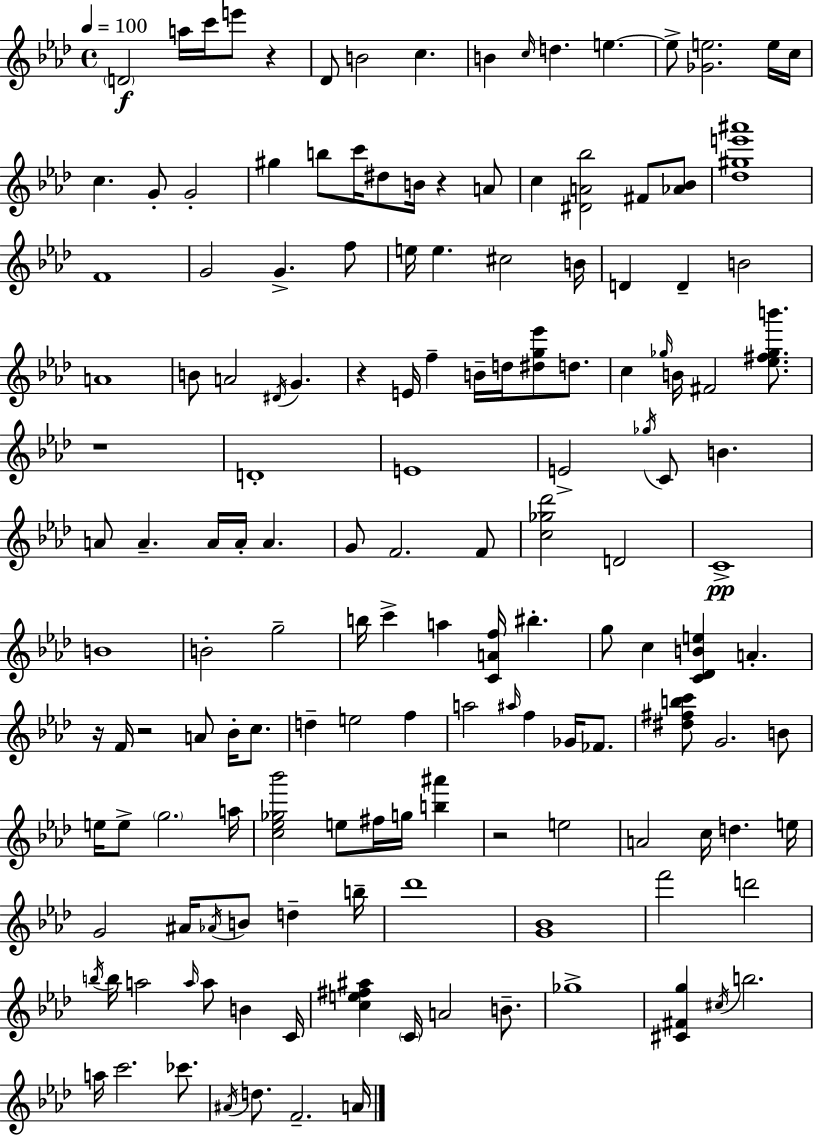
{
  \clef treble
  \time 4/4
  \defaultTimeSignature
  \key aes \major
  \tempo 4 = 100
  \parenthesize d'2\f a''16 c'''16 e'''8 r4 | des'8 b'2 c''4. | b'4 \grace { c''16 } d''4. e''4.~ | e''8-> <ges' e''>2. e''16 c''16 | \break c''4. g'8-. g'2-. | gis''4 b''8 c'''16 dis''8 b'16 r4 a'8 | c''4 <dis' a' bes''>2 fis'8 <aes' bes'>8 | <des'' gis'' e''' ais'''>1 | \break f'1 | g'2 g'4.-> f''8 | e''16 e''4. cis''2 b'16 | d'4 d'4-- b'2 | \break a'1 | b'8 a'2 \acciaccatura { dis'16 } g'4. | r4 e'16 f''4-- b'16-- d''16 <dis'' g'' ees'''>8 d''8. | c''4 \grace { ges''16 } b'16 fis'2 <ees'' fis'' ges'' b'''>8. | \break r1 | d'1-. | e'1 | e'2-> \acciaccatura { ges''16 } c'8 b'4. | \break a'8 a'4.-- a'16 a'16-. a'4. | g'8 f'2. f'8 | <c'' ges'' des'''>2 d'2 | c'1->\pp | \break b'1 | b'2-. g''2-- | b''16 c'''4-> a''4 <c' a' f''>16 bis''4.-. | g''8 c''4 <c' des' b' e''>4 a'4.-. | \break r16 f'16 r2 a'8 bes'16-. c''8. | d''4-- e''2 f''4 | a''2 \grace { ais''16 } f''4 ges'16 fes'8. | <dis'' fis'' b'' c'''>8 g'2. b'8 | \break e''16 e''8-> \parenthesize g''2. a''16 | <c'' ees'' ges'' bes'''>2 e''8 fis''16 g''16 <b'' ais'''>4 | r2 e''2 | a'2 c''16 d''4. e''16 | \break g'2 ais'16 \acciaccatura { aes'16 } b'8 d''4-- b''16-- | des'''1 | <g' bes'>1 | f'''2 d'''2 | \break \acciaccatura { b''16 } b''16 a''2 \grace { a''16 } a''8 b'4 c'16 | <c'' e'' fis'' ais''>4 \parenthesize c'16 a'2 b'8.-- | ges''1-> | <cis' fis' g''>4 \acciaccatura { cis''16 } b''2. | \break a''16 c'''2. ces'''8. | \acciaccatura { ais'16 } d''8. f'2.-- a'16 | \bar "|."
}